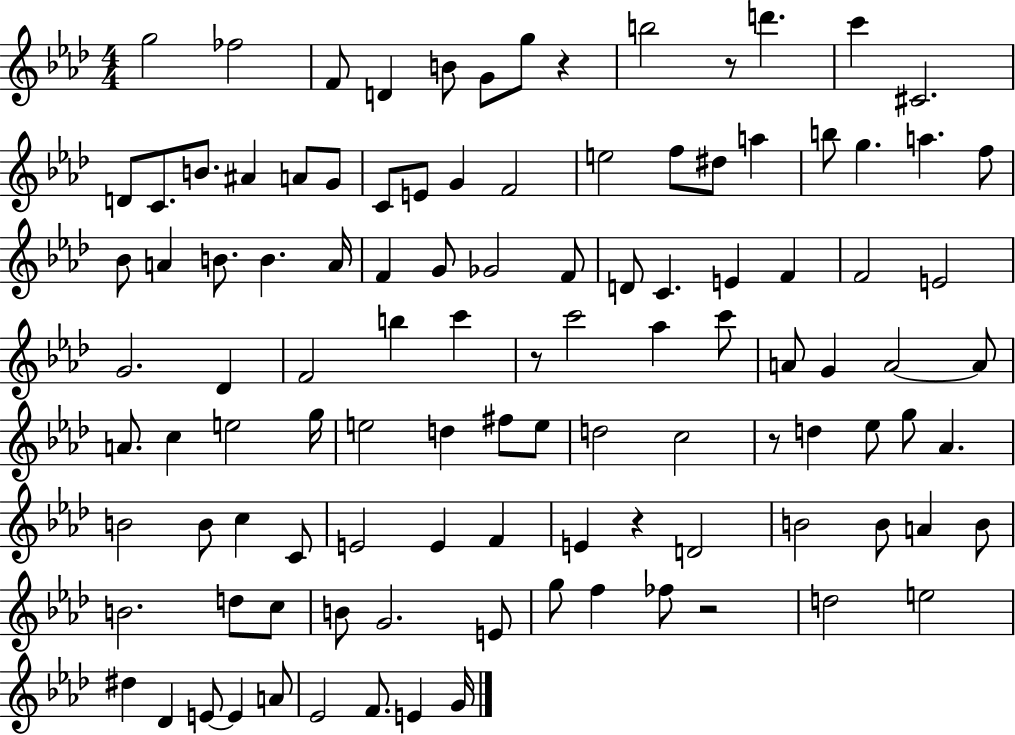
G5/h Fb5/h F4/e D4/q B4/e G4/e G5/e R/q B5/h R/e D6/q. C6/q C#4/h. D4/e C4/e. B4/e. A#4/q A4/e G4/e C4/e E4/e G4/q F4/h E5/h F5/e D#5/e A5/q B5/e G5/q. A5/q. F5/e Bb4/e A4/q B4/e. B4/q. A4/s F4/q G4/e Gb4/h F4/e D4/e C4/q. E4/q F4/q F4/h E4/h G4/h. Db4/q F4/h B5/q C6/q R/e C6/h Ab5/q C6/e A4/e G4/q A4/h A4/e A4/e. C5/q E5/h G5/s E5/h D5/q F#5/e E5/e D5/h C5/h R/e D5/q Eb5/e G5/e Ab4/q. B4/h B4/e C5/q C4/e E4/h E4/q F4/q E4/q R/q D4/h B4/h B4/e A4/q B4/e B4/h. D5/e C5/e B4/e G4/h. E4/e G5/e F5/q Fb5/e R/h D5/h E5/h D#5/q Db4/q E4/e E4/q A4/e Eb4/h F4/e. E4/q G4/s